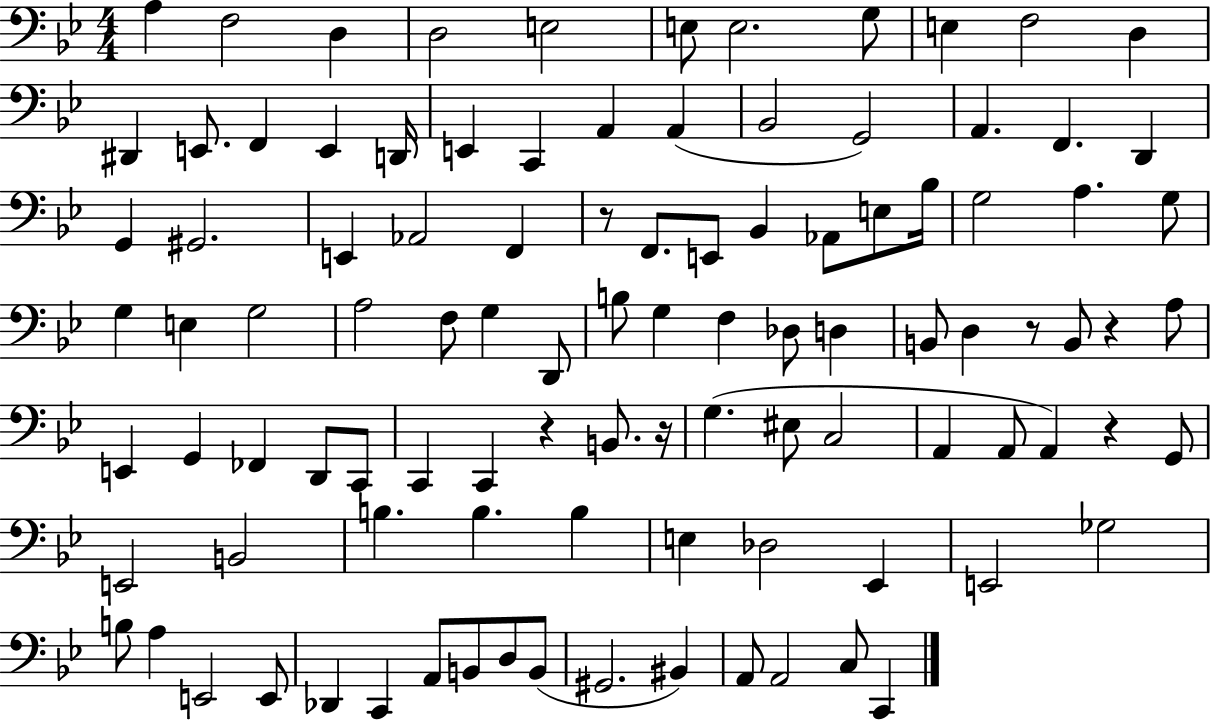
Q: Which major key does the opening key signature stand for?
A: Bb major